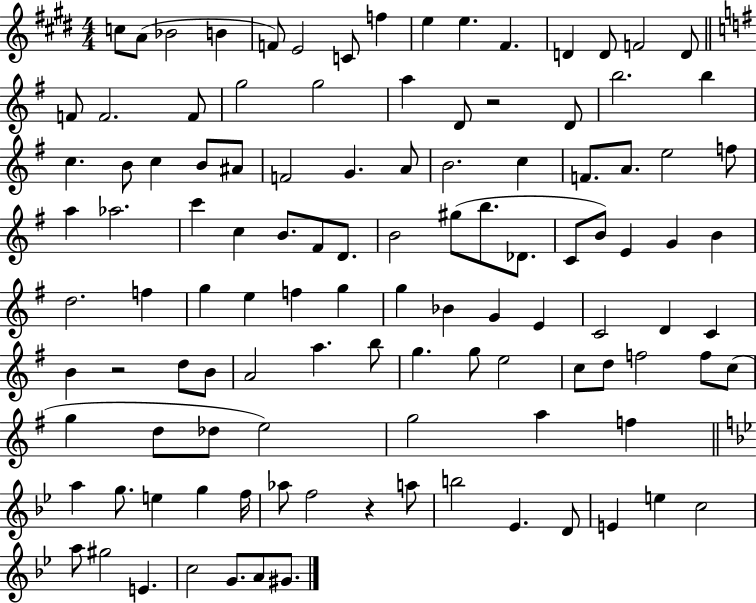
{
  \clef treble
  \numericTimeSignature
  \time 4/4
  \key e \major
  c''8 a'8( bes'2 b'4 | f'8) e'2 c'8 f''4 | e''4 e''4. fis'4. | d'4 d'8 f'2 d'8 | \break \bar "||" \break \key e \minor f'8 f'2. f'8 | g''2 g''2 | a''4 d'8 r2 d'8 | b''2. b''4 | \break c''4. b'8 c''4 b'8 ais'8 | f'2 g'4. a'8 | b'2. c''4 | f'8. a'8. e''2 f''8 | \break a''4 aes''2. | c'''4 c''4 b'8. fis'8 d'8. | b'2 gis''8( b''8. des'8. | c'8 b'8) e'4 g'4 b'4 | \break d''2. f''4 | g''4 e''4 f''4 g''4 | g''4 bes'4 g'4 e'4 | c'2 d'4 c'4 | \break b'4 r2 d''8 b'8 | a'2 a''4. b''8 | g''4. g''8 e''2 | c''8 d''8 f''2 f''8 c''8( | \break g''4 d''8 des''8 e''2) | g''2 a''4 f''4 | \bar "||" \break \key bes \major a''4 g''8. e''4 g''4 f''16 | aes''8 f''2 r4 a''8 | b''2 ees'4. d'8 | e'4 e''4 c''2 | \break a''8 gis''2 e'4. | c''2 g'8. a'8 gis'8. | \bar "|."
}